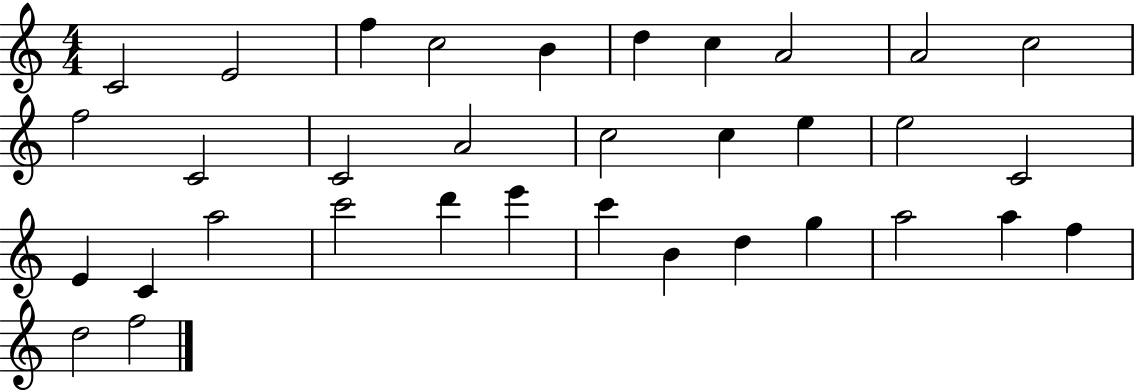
{
  \clef treble
  \numericTimeSignature
  \time 4/4
  \key c \major
  c'2 e'2 | f''4 c''2 b'4 | d''4 c''4 a'2 | a'2 c''2 | \break f''2 c'2 | c'2 a'2 | c''2 c''4 e''4 | e''2 c'2 | \break e'4 c'4 a''2 | c'''2 d'''4 e'''4 | c'''4 b'4 d''4 g''4 | a''2 a''4 f''4 | \break d''2 f''2 | \bar "|."
}